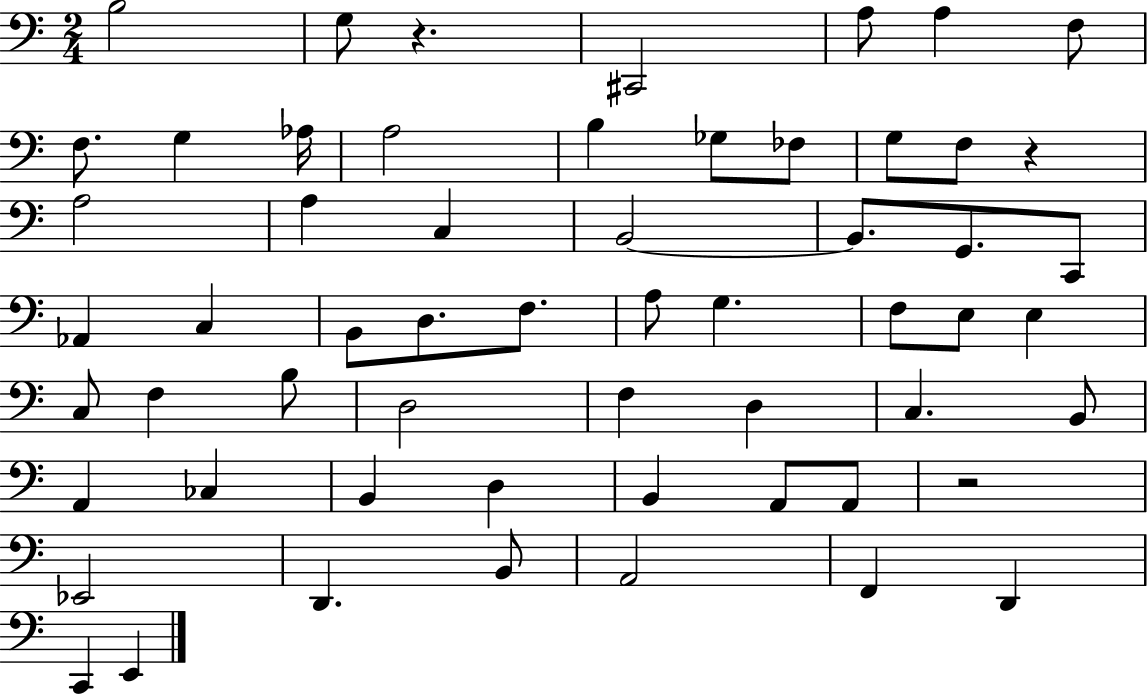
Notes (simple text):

B3/h G3/e R/q. C#2/h A3/e A3/q F3/e F3/e. G3/q Ab3/s A3/h B3/q Gb3/e Fb3/e G3/e F3/e R/q A3/h A3/q C3/q B2/h B2/e. G2/e. C2/e Ab2/q C3/q B2/e D3/e. F3/e. A3/e G3/q. F3/e E3/e E3/q C3/e F3/q B3/e D3/h F3/q D3/q C3/q. B2/e A2/q Cb3/q B2/q D3/q B2/q A2/e A2/e R/h Eb2/h D2/q. B2/e A2/h F2/q D2/q C2/q E2/q